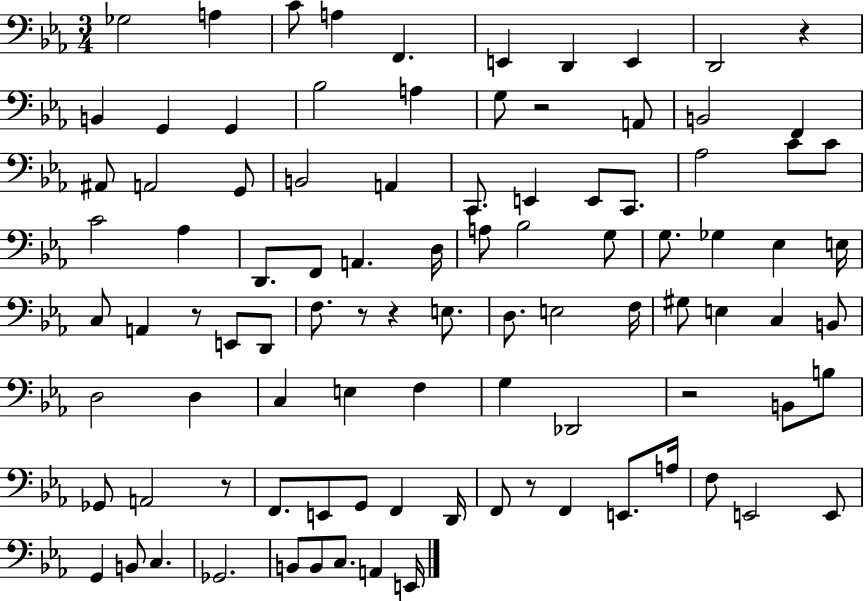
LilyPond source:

{
  \clef bass
  \numericTimeSignature
  \time 3/4
  \key ees \major
  ges2 a4 | c'8 a4 f,4. | e,4 d,4 e,4 | d,2 r4 | \break b,4 g,4 g,4 | bes2 a4 | g8 r2 a,8 | b,2 f,4 | \break ais,8 a,2 g,8 | b,2 a,4 | c,8. e,4 e,8 c,8. | aes2 c'8 c'8 | \break c'2 aes4 | d,8. f,8 a,4. d16 | a8 bes2 g8 | g8. ges4 ees4 e16 | \break c8 a,4 r8 e,8 d,8 | f8. r8 r4 e8. | d8. e2 f16 | gis8 e4 c4 b,8 | \break d2 d4 | c4 e4 f4 | g4 des,2 | r2 b,8 b8 | \break ges,8 a,2 r8 | f,8. e,8 g,8 f,4 d,16 | f,8 r8 f,4 e,8. a16 | f8 e,2 e,8 | \break g,4 b,8 c4. | ges,2. | b,8 b,8 c8. a,4 e,16 | \bar "|."
}